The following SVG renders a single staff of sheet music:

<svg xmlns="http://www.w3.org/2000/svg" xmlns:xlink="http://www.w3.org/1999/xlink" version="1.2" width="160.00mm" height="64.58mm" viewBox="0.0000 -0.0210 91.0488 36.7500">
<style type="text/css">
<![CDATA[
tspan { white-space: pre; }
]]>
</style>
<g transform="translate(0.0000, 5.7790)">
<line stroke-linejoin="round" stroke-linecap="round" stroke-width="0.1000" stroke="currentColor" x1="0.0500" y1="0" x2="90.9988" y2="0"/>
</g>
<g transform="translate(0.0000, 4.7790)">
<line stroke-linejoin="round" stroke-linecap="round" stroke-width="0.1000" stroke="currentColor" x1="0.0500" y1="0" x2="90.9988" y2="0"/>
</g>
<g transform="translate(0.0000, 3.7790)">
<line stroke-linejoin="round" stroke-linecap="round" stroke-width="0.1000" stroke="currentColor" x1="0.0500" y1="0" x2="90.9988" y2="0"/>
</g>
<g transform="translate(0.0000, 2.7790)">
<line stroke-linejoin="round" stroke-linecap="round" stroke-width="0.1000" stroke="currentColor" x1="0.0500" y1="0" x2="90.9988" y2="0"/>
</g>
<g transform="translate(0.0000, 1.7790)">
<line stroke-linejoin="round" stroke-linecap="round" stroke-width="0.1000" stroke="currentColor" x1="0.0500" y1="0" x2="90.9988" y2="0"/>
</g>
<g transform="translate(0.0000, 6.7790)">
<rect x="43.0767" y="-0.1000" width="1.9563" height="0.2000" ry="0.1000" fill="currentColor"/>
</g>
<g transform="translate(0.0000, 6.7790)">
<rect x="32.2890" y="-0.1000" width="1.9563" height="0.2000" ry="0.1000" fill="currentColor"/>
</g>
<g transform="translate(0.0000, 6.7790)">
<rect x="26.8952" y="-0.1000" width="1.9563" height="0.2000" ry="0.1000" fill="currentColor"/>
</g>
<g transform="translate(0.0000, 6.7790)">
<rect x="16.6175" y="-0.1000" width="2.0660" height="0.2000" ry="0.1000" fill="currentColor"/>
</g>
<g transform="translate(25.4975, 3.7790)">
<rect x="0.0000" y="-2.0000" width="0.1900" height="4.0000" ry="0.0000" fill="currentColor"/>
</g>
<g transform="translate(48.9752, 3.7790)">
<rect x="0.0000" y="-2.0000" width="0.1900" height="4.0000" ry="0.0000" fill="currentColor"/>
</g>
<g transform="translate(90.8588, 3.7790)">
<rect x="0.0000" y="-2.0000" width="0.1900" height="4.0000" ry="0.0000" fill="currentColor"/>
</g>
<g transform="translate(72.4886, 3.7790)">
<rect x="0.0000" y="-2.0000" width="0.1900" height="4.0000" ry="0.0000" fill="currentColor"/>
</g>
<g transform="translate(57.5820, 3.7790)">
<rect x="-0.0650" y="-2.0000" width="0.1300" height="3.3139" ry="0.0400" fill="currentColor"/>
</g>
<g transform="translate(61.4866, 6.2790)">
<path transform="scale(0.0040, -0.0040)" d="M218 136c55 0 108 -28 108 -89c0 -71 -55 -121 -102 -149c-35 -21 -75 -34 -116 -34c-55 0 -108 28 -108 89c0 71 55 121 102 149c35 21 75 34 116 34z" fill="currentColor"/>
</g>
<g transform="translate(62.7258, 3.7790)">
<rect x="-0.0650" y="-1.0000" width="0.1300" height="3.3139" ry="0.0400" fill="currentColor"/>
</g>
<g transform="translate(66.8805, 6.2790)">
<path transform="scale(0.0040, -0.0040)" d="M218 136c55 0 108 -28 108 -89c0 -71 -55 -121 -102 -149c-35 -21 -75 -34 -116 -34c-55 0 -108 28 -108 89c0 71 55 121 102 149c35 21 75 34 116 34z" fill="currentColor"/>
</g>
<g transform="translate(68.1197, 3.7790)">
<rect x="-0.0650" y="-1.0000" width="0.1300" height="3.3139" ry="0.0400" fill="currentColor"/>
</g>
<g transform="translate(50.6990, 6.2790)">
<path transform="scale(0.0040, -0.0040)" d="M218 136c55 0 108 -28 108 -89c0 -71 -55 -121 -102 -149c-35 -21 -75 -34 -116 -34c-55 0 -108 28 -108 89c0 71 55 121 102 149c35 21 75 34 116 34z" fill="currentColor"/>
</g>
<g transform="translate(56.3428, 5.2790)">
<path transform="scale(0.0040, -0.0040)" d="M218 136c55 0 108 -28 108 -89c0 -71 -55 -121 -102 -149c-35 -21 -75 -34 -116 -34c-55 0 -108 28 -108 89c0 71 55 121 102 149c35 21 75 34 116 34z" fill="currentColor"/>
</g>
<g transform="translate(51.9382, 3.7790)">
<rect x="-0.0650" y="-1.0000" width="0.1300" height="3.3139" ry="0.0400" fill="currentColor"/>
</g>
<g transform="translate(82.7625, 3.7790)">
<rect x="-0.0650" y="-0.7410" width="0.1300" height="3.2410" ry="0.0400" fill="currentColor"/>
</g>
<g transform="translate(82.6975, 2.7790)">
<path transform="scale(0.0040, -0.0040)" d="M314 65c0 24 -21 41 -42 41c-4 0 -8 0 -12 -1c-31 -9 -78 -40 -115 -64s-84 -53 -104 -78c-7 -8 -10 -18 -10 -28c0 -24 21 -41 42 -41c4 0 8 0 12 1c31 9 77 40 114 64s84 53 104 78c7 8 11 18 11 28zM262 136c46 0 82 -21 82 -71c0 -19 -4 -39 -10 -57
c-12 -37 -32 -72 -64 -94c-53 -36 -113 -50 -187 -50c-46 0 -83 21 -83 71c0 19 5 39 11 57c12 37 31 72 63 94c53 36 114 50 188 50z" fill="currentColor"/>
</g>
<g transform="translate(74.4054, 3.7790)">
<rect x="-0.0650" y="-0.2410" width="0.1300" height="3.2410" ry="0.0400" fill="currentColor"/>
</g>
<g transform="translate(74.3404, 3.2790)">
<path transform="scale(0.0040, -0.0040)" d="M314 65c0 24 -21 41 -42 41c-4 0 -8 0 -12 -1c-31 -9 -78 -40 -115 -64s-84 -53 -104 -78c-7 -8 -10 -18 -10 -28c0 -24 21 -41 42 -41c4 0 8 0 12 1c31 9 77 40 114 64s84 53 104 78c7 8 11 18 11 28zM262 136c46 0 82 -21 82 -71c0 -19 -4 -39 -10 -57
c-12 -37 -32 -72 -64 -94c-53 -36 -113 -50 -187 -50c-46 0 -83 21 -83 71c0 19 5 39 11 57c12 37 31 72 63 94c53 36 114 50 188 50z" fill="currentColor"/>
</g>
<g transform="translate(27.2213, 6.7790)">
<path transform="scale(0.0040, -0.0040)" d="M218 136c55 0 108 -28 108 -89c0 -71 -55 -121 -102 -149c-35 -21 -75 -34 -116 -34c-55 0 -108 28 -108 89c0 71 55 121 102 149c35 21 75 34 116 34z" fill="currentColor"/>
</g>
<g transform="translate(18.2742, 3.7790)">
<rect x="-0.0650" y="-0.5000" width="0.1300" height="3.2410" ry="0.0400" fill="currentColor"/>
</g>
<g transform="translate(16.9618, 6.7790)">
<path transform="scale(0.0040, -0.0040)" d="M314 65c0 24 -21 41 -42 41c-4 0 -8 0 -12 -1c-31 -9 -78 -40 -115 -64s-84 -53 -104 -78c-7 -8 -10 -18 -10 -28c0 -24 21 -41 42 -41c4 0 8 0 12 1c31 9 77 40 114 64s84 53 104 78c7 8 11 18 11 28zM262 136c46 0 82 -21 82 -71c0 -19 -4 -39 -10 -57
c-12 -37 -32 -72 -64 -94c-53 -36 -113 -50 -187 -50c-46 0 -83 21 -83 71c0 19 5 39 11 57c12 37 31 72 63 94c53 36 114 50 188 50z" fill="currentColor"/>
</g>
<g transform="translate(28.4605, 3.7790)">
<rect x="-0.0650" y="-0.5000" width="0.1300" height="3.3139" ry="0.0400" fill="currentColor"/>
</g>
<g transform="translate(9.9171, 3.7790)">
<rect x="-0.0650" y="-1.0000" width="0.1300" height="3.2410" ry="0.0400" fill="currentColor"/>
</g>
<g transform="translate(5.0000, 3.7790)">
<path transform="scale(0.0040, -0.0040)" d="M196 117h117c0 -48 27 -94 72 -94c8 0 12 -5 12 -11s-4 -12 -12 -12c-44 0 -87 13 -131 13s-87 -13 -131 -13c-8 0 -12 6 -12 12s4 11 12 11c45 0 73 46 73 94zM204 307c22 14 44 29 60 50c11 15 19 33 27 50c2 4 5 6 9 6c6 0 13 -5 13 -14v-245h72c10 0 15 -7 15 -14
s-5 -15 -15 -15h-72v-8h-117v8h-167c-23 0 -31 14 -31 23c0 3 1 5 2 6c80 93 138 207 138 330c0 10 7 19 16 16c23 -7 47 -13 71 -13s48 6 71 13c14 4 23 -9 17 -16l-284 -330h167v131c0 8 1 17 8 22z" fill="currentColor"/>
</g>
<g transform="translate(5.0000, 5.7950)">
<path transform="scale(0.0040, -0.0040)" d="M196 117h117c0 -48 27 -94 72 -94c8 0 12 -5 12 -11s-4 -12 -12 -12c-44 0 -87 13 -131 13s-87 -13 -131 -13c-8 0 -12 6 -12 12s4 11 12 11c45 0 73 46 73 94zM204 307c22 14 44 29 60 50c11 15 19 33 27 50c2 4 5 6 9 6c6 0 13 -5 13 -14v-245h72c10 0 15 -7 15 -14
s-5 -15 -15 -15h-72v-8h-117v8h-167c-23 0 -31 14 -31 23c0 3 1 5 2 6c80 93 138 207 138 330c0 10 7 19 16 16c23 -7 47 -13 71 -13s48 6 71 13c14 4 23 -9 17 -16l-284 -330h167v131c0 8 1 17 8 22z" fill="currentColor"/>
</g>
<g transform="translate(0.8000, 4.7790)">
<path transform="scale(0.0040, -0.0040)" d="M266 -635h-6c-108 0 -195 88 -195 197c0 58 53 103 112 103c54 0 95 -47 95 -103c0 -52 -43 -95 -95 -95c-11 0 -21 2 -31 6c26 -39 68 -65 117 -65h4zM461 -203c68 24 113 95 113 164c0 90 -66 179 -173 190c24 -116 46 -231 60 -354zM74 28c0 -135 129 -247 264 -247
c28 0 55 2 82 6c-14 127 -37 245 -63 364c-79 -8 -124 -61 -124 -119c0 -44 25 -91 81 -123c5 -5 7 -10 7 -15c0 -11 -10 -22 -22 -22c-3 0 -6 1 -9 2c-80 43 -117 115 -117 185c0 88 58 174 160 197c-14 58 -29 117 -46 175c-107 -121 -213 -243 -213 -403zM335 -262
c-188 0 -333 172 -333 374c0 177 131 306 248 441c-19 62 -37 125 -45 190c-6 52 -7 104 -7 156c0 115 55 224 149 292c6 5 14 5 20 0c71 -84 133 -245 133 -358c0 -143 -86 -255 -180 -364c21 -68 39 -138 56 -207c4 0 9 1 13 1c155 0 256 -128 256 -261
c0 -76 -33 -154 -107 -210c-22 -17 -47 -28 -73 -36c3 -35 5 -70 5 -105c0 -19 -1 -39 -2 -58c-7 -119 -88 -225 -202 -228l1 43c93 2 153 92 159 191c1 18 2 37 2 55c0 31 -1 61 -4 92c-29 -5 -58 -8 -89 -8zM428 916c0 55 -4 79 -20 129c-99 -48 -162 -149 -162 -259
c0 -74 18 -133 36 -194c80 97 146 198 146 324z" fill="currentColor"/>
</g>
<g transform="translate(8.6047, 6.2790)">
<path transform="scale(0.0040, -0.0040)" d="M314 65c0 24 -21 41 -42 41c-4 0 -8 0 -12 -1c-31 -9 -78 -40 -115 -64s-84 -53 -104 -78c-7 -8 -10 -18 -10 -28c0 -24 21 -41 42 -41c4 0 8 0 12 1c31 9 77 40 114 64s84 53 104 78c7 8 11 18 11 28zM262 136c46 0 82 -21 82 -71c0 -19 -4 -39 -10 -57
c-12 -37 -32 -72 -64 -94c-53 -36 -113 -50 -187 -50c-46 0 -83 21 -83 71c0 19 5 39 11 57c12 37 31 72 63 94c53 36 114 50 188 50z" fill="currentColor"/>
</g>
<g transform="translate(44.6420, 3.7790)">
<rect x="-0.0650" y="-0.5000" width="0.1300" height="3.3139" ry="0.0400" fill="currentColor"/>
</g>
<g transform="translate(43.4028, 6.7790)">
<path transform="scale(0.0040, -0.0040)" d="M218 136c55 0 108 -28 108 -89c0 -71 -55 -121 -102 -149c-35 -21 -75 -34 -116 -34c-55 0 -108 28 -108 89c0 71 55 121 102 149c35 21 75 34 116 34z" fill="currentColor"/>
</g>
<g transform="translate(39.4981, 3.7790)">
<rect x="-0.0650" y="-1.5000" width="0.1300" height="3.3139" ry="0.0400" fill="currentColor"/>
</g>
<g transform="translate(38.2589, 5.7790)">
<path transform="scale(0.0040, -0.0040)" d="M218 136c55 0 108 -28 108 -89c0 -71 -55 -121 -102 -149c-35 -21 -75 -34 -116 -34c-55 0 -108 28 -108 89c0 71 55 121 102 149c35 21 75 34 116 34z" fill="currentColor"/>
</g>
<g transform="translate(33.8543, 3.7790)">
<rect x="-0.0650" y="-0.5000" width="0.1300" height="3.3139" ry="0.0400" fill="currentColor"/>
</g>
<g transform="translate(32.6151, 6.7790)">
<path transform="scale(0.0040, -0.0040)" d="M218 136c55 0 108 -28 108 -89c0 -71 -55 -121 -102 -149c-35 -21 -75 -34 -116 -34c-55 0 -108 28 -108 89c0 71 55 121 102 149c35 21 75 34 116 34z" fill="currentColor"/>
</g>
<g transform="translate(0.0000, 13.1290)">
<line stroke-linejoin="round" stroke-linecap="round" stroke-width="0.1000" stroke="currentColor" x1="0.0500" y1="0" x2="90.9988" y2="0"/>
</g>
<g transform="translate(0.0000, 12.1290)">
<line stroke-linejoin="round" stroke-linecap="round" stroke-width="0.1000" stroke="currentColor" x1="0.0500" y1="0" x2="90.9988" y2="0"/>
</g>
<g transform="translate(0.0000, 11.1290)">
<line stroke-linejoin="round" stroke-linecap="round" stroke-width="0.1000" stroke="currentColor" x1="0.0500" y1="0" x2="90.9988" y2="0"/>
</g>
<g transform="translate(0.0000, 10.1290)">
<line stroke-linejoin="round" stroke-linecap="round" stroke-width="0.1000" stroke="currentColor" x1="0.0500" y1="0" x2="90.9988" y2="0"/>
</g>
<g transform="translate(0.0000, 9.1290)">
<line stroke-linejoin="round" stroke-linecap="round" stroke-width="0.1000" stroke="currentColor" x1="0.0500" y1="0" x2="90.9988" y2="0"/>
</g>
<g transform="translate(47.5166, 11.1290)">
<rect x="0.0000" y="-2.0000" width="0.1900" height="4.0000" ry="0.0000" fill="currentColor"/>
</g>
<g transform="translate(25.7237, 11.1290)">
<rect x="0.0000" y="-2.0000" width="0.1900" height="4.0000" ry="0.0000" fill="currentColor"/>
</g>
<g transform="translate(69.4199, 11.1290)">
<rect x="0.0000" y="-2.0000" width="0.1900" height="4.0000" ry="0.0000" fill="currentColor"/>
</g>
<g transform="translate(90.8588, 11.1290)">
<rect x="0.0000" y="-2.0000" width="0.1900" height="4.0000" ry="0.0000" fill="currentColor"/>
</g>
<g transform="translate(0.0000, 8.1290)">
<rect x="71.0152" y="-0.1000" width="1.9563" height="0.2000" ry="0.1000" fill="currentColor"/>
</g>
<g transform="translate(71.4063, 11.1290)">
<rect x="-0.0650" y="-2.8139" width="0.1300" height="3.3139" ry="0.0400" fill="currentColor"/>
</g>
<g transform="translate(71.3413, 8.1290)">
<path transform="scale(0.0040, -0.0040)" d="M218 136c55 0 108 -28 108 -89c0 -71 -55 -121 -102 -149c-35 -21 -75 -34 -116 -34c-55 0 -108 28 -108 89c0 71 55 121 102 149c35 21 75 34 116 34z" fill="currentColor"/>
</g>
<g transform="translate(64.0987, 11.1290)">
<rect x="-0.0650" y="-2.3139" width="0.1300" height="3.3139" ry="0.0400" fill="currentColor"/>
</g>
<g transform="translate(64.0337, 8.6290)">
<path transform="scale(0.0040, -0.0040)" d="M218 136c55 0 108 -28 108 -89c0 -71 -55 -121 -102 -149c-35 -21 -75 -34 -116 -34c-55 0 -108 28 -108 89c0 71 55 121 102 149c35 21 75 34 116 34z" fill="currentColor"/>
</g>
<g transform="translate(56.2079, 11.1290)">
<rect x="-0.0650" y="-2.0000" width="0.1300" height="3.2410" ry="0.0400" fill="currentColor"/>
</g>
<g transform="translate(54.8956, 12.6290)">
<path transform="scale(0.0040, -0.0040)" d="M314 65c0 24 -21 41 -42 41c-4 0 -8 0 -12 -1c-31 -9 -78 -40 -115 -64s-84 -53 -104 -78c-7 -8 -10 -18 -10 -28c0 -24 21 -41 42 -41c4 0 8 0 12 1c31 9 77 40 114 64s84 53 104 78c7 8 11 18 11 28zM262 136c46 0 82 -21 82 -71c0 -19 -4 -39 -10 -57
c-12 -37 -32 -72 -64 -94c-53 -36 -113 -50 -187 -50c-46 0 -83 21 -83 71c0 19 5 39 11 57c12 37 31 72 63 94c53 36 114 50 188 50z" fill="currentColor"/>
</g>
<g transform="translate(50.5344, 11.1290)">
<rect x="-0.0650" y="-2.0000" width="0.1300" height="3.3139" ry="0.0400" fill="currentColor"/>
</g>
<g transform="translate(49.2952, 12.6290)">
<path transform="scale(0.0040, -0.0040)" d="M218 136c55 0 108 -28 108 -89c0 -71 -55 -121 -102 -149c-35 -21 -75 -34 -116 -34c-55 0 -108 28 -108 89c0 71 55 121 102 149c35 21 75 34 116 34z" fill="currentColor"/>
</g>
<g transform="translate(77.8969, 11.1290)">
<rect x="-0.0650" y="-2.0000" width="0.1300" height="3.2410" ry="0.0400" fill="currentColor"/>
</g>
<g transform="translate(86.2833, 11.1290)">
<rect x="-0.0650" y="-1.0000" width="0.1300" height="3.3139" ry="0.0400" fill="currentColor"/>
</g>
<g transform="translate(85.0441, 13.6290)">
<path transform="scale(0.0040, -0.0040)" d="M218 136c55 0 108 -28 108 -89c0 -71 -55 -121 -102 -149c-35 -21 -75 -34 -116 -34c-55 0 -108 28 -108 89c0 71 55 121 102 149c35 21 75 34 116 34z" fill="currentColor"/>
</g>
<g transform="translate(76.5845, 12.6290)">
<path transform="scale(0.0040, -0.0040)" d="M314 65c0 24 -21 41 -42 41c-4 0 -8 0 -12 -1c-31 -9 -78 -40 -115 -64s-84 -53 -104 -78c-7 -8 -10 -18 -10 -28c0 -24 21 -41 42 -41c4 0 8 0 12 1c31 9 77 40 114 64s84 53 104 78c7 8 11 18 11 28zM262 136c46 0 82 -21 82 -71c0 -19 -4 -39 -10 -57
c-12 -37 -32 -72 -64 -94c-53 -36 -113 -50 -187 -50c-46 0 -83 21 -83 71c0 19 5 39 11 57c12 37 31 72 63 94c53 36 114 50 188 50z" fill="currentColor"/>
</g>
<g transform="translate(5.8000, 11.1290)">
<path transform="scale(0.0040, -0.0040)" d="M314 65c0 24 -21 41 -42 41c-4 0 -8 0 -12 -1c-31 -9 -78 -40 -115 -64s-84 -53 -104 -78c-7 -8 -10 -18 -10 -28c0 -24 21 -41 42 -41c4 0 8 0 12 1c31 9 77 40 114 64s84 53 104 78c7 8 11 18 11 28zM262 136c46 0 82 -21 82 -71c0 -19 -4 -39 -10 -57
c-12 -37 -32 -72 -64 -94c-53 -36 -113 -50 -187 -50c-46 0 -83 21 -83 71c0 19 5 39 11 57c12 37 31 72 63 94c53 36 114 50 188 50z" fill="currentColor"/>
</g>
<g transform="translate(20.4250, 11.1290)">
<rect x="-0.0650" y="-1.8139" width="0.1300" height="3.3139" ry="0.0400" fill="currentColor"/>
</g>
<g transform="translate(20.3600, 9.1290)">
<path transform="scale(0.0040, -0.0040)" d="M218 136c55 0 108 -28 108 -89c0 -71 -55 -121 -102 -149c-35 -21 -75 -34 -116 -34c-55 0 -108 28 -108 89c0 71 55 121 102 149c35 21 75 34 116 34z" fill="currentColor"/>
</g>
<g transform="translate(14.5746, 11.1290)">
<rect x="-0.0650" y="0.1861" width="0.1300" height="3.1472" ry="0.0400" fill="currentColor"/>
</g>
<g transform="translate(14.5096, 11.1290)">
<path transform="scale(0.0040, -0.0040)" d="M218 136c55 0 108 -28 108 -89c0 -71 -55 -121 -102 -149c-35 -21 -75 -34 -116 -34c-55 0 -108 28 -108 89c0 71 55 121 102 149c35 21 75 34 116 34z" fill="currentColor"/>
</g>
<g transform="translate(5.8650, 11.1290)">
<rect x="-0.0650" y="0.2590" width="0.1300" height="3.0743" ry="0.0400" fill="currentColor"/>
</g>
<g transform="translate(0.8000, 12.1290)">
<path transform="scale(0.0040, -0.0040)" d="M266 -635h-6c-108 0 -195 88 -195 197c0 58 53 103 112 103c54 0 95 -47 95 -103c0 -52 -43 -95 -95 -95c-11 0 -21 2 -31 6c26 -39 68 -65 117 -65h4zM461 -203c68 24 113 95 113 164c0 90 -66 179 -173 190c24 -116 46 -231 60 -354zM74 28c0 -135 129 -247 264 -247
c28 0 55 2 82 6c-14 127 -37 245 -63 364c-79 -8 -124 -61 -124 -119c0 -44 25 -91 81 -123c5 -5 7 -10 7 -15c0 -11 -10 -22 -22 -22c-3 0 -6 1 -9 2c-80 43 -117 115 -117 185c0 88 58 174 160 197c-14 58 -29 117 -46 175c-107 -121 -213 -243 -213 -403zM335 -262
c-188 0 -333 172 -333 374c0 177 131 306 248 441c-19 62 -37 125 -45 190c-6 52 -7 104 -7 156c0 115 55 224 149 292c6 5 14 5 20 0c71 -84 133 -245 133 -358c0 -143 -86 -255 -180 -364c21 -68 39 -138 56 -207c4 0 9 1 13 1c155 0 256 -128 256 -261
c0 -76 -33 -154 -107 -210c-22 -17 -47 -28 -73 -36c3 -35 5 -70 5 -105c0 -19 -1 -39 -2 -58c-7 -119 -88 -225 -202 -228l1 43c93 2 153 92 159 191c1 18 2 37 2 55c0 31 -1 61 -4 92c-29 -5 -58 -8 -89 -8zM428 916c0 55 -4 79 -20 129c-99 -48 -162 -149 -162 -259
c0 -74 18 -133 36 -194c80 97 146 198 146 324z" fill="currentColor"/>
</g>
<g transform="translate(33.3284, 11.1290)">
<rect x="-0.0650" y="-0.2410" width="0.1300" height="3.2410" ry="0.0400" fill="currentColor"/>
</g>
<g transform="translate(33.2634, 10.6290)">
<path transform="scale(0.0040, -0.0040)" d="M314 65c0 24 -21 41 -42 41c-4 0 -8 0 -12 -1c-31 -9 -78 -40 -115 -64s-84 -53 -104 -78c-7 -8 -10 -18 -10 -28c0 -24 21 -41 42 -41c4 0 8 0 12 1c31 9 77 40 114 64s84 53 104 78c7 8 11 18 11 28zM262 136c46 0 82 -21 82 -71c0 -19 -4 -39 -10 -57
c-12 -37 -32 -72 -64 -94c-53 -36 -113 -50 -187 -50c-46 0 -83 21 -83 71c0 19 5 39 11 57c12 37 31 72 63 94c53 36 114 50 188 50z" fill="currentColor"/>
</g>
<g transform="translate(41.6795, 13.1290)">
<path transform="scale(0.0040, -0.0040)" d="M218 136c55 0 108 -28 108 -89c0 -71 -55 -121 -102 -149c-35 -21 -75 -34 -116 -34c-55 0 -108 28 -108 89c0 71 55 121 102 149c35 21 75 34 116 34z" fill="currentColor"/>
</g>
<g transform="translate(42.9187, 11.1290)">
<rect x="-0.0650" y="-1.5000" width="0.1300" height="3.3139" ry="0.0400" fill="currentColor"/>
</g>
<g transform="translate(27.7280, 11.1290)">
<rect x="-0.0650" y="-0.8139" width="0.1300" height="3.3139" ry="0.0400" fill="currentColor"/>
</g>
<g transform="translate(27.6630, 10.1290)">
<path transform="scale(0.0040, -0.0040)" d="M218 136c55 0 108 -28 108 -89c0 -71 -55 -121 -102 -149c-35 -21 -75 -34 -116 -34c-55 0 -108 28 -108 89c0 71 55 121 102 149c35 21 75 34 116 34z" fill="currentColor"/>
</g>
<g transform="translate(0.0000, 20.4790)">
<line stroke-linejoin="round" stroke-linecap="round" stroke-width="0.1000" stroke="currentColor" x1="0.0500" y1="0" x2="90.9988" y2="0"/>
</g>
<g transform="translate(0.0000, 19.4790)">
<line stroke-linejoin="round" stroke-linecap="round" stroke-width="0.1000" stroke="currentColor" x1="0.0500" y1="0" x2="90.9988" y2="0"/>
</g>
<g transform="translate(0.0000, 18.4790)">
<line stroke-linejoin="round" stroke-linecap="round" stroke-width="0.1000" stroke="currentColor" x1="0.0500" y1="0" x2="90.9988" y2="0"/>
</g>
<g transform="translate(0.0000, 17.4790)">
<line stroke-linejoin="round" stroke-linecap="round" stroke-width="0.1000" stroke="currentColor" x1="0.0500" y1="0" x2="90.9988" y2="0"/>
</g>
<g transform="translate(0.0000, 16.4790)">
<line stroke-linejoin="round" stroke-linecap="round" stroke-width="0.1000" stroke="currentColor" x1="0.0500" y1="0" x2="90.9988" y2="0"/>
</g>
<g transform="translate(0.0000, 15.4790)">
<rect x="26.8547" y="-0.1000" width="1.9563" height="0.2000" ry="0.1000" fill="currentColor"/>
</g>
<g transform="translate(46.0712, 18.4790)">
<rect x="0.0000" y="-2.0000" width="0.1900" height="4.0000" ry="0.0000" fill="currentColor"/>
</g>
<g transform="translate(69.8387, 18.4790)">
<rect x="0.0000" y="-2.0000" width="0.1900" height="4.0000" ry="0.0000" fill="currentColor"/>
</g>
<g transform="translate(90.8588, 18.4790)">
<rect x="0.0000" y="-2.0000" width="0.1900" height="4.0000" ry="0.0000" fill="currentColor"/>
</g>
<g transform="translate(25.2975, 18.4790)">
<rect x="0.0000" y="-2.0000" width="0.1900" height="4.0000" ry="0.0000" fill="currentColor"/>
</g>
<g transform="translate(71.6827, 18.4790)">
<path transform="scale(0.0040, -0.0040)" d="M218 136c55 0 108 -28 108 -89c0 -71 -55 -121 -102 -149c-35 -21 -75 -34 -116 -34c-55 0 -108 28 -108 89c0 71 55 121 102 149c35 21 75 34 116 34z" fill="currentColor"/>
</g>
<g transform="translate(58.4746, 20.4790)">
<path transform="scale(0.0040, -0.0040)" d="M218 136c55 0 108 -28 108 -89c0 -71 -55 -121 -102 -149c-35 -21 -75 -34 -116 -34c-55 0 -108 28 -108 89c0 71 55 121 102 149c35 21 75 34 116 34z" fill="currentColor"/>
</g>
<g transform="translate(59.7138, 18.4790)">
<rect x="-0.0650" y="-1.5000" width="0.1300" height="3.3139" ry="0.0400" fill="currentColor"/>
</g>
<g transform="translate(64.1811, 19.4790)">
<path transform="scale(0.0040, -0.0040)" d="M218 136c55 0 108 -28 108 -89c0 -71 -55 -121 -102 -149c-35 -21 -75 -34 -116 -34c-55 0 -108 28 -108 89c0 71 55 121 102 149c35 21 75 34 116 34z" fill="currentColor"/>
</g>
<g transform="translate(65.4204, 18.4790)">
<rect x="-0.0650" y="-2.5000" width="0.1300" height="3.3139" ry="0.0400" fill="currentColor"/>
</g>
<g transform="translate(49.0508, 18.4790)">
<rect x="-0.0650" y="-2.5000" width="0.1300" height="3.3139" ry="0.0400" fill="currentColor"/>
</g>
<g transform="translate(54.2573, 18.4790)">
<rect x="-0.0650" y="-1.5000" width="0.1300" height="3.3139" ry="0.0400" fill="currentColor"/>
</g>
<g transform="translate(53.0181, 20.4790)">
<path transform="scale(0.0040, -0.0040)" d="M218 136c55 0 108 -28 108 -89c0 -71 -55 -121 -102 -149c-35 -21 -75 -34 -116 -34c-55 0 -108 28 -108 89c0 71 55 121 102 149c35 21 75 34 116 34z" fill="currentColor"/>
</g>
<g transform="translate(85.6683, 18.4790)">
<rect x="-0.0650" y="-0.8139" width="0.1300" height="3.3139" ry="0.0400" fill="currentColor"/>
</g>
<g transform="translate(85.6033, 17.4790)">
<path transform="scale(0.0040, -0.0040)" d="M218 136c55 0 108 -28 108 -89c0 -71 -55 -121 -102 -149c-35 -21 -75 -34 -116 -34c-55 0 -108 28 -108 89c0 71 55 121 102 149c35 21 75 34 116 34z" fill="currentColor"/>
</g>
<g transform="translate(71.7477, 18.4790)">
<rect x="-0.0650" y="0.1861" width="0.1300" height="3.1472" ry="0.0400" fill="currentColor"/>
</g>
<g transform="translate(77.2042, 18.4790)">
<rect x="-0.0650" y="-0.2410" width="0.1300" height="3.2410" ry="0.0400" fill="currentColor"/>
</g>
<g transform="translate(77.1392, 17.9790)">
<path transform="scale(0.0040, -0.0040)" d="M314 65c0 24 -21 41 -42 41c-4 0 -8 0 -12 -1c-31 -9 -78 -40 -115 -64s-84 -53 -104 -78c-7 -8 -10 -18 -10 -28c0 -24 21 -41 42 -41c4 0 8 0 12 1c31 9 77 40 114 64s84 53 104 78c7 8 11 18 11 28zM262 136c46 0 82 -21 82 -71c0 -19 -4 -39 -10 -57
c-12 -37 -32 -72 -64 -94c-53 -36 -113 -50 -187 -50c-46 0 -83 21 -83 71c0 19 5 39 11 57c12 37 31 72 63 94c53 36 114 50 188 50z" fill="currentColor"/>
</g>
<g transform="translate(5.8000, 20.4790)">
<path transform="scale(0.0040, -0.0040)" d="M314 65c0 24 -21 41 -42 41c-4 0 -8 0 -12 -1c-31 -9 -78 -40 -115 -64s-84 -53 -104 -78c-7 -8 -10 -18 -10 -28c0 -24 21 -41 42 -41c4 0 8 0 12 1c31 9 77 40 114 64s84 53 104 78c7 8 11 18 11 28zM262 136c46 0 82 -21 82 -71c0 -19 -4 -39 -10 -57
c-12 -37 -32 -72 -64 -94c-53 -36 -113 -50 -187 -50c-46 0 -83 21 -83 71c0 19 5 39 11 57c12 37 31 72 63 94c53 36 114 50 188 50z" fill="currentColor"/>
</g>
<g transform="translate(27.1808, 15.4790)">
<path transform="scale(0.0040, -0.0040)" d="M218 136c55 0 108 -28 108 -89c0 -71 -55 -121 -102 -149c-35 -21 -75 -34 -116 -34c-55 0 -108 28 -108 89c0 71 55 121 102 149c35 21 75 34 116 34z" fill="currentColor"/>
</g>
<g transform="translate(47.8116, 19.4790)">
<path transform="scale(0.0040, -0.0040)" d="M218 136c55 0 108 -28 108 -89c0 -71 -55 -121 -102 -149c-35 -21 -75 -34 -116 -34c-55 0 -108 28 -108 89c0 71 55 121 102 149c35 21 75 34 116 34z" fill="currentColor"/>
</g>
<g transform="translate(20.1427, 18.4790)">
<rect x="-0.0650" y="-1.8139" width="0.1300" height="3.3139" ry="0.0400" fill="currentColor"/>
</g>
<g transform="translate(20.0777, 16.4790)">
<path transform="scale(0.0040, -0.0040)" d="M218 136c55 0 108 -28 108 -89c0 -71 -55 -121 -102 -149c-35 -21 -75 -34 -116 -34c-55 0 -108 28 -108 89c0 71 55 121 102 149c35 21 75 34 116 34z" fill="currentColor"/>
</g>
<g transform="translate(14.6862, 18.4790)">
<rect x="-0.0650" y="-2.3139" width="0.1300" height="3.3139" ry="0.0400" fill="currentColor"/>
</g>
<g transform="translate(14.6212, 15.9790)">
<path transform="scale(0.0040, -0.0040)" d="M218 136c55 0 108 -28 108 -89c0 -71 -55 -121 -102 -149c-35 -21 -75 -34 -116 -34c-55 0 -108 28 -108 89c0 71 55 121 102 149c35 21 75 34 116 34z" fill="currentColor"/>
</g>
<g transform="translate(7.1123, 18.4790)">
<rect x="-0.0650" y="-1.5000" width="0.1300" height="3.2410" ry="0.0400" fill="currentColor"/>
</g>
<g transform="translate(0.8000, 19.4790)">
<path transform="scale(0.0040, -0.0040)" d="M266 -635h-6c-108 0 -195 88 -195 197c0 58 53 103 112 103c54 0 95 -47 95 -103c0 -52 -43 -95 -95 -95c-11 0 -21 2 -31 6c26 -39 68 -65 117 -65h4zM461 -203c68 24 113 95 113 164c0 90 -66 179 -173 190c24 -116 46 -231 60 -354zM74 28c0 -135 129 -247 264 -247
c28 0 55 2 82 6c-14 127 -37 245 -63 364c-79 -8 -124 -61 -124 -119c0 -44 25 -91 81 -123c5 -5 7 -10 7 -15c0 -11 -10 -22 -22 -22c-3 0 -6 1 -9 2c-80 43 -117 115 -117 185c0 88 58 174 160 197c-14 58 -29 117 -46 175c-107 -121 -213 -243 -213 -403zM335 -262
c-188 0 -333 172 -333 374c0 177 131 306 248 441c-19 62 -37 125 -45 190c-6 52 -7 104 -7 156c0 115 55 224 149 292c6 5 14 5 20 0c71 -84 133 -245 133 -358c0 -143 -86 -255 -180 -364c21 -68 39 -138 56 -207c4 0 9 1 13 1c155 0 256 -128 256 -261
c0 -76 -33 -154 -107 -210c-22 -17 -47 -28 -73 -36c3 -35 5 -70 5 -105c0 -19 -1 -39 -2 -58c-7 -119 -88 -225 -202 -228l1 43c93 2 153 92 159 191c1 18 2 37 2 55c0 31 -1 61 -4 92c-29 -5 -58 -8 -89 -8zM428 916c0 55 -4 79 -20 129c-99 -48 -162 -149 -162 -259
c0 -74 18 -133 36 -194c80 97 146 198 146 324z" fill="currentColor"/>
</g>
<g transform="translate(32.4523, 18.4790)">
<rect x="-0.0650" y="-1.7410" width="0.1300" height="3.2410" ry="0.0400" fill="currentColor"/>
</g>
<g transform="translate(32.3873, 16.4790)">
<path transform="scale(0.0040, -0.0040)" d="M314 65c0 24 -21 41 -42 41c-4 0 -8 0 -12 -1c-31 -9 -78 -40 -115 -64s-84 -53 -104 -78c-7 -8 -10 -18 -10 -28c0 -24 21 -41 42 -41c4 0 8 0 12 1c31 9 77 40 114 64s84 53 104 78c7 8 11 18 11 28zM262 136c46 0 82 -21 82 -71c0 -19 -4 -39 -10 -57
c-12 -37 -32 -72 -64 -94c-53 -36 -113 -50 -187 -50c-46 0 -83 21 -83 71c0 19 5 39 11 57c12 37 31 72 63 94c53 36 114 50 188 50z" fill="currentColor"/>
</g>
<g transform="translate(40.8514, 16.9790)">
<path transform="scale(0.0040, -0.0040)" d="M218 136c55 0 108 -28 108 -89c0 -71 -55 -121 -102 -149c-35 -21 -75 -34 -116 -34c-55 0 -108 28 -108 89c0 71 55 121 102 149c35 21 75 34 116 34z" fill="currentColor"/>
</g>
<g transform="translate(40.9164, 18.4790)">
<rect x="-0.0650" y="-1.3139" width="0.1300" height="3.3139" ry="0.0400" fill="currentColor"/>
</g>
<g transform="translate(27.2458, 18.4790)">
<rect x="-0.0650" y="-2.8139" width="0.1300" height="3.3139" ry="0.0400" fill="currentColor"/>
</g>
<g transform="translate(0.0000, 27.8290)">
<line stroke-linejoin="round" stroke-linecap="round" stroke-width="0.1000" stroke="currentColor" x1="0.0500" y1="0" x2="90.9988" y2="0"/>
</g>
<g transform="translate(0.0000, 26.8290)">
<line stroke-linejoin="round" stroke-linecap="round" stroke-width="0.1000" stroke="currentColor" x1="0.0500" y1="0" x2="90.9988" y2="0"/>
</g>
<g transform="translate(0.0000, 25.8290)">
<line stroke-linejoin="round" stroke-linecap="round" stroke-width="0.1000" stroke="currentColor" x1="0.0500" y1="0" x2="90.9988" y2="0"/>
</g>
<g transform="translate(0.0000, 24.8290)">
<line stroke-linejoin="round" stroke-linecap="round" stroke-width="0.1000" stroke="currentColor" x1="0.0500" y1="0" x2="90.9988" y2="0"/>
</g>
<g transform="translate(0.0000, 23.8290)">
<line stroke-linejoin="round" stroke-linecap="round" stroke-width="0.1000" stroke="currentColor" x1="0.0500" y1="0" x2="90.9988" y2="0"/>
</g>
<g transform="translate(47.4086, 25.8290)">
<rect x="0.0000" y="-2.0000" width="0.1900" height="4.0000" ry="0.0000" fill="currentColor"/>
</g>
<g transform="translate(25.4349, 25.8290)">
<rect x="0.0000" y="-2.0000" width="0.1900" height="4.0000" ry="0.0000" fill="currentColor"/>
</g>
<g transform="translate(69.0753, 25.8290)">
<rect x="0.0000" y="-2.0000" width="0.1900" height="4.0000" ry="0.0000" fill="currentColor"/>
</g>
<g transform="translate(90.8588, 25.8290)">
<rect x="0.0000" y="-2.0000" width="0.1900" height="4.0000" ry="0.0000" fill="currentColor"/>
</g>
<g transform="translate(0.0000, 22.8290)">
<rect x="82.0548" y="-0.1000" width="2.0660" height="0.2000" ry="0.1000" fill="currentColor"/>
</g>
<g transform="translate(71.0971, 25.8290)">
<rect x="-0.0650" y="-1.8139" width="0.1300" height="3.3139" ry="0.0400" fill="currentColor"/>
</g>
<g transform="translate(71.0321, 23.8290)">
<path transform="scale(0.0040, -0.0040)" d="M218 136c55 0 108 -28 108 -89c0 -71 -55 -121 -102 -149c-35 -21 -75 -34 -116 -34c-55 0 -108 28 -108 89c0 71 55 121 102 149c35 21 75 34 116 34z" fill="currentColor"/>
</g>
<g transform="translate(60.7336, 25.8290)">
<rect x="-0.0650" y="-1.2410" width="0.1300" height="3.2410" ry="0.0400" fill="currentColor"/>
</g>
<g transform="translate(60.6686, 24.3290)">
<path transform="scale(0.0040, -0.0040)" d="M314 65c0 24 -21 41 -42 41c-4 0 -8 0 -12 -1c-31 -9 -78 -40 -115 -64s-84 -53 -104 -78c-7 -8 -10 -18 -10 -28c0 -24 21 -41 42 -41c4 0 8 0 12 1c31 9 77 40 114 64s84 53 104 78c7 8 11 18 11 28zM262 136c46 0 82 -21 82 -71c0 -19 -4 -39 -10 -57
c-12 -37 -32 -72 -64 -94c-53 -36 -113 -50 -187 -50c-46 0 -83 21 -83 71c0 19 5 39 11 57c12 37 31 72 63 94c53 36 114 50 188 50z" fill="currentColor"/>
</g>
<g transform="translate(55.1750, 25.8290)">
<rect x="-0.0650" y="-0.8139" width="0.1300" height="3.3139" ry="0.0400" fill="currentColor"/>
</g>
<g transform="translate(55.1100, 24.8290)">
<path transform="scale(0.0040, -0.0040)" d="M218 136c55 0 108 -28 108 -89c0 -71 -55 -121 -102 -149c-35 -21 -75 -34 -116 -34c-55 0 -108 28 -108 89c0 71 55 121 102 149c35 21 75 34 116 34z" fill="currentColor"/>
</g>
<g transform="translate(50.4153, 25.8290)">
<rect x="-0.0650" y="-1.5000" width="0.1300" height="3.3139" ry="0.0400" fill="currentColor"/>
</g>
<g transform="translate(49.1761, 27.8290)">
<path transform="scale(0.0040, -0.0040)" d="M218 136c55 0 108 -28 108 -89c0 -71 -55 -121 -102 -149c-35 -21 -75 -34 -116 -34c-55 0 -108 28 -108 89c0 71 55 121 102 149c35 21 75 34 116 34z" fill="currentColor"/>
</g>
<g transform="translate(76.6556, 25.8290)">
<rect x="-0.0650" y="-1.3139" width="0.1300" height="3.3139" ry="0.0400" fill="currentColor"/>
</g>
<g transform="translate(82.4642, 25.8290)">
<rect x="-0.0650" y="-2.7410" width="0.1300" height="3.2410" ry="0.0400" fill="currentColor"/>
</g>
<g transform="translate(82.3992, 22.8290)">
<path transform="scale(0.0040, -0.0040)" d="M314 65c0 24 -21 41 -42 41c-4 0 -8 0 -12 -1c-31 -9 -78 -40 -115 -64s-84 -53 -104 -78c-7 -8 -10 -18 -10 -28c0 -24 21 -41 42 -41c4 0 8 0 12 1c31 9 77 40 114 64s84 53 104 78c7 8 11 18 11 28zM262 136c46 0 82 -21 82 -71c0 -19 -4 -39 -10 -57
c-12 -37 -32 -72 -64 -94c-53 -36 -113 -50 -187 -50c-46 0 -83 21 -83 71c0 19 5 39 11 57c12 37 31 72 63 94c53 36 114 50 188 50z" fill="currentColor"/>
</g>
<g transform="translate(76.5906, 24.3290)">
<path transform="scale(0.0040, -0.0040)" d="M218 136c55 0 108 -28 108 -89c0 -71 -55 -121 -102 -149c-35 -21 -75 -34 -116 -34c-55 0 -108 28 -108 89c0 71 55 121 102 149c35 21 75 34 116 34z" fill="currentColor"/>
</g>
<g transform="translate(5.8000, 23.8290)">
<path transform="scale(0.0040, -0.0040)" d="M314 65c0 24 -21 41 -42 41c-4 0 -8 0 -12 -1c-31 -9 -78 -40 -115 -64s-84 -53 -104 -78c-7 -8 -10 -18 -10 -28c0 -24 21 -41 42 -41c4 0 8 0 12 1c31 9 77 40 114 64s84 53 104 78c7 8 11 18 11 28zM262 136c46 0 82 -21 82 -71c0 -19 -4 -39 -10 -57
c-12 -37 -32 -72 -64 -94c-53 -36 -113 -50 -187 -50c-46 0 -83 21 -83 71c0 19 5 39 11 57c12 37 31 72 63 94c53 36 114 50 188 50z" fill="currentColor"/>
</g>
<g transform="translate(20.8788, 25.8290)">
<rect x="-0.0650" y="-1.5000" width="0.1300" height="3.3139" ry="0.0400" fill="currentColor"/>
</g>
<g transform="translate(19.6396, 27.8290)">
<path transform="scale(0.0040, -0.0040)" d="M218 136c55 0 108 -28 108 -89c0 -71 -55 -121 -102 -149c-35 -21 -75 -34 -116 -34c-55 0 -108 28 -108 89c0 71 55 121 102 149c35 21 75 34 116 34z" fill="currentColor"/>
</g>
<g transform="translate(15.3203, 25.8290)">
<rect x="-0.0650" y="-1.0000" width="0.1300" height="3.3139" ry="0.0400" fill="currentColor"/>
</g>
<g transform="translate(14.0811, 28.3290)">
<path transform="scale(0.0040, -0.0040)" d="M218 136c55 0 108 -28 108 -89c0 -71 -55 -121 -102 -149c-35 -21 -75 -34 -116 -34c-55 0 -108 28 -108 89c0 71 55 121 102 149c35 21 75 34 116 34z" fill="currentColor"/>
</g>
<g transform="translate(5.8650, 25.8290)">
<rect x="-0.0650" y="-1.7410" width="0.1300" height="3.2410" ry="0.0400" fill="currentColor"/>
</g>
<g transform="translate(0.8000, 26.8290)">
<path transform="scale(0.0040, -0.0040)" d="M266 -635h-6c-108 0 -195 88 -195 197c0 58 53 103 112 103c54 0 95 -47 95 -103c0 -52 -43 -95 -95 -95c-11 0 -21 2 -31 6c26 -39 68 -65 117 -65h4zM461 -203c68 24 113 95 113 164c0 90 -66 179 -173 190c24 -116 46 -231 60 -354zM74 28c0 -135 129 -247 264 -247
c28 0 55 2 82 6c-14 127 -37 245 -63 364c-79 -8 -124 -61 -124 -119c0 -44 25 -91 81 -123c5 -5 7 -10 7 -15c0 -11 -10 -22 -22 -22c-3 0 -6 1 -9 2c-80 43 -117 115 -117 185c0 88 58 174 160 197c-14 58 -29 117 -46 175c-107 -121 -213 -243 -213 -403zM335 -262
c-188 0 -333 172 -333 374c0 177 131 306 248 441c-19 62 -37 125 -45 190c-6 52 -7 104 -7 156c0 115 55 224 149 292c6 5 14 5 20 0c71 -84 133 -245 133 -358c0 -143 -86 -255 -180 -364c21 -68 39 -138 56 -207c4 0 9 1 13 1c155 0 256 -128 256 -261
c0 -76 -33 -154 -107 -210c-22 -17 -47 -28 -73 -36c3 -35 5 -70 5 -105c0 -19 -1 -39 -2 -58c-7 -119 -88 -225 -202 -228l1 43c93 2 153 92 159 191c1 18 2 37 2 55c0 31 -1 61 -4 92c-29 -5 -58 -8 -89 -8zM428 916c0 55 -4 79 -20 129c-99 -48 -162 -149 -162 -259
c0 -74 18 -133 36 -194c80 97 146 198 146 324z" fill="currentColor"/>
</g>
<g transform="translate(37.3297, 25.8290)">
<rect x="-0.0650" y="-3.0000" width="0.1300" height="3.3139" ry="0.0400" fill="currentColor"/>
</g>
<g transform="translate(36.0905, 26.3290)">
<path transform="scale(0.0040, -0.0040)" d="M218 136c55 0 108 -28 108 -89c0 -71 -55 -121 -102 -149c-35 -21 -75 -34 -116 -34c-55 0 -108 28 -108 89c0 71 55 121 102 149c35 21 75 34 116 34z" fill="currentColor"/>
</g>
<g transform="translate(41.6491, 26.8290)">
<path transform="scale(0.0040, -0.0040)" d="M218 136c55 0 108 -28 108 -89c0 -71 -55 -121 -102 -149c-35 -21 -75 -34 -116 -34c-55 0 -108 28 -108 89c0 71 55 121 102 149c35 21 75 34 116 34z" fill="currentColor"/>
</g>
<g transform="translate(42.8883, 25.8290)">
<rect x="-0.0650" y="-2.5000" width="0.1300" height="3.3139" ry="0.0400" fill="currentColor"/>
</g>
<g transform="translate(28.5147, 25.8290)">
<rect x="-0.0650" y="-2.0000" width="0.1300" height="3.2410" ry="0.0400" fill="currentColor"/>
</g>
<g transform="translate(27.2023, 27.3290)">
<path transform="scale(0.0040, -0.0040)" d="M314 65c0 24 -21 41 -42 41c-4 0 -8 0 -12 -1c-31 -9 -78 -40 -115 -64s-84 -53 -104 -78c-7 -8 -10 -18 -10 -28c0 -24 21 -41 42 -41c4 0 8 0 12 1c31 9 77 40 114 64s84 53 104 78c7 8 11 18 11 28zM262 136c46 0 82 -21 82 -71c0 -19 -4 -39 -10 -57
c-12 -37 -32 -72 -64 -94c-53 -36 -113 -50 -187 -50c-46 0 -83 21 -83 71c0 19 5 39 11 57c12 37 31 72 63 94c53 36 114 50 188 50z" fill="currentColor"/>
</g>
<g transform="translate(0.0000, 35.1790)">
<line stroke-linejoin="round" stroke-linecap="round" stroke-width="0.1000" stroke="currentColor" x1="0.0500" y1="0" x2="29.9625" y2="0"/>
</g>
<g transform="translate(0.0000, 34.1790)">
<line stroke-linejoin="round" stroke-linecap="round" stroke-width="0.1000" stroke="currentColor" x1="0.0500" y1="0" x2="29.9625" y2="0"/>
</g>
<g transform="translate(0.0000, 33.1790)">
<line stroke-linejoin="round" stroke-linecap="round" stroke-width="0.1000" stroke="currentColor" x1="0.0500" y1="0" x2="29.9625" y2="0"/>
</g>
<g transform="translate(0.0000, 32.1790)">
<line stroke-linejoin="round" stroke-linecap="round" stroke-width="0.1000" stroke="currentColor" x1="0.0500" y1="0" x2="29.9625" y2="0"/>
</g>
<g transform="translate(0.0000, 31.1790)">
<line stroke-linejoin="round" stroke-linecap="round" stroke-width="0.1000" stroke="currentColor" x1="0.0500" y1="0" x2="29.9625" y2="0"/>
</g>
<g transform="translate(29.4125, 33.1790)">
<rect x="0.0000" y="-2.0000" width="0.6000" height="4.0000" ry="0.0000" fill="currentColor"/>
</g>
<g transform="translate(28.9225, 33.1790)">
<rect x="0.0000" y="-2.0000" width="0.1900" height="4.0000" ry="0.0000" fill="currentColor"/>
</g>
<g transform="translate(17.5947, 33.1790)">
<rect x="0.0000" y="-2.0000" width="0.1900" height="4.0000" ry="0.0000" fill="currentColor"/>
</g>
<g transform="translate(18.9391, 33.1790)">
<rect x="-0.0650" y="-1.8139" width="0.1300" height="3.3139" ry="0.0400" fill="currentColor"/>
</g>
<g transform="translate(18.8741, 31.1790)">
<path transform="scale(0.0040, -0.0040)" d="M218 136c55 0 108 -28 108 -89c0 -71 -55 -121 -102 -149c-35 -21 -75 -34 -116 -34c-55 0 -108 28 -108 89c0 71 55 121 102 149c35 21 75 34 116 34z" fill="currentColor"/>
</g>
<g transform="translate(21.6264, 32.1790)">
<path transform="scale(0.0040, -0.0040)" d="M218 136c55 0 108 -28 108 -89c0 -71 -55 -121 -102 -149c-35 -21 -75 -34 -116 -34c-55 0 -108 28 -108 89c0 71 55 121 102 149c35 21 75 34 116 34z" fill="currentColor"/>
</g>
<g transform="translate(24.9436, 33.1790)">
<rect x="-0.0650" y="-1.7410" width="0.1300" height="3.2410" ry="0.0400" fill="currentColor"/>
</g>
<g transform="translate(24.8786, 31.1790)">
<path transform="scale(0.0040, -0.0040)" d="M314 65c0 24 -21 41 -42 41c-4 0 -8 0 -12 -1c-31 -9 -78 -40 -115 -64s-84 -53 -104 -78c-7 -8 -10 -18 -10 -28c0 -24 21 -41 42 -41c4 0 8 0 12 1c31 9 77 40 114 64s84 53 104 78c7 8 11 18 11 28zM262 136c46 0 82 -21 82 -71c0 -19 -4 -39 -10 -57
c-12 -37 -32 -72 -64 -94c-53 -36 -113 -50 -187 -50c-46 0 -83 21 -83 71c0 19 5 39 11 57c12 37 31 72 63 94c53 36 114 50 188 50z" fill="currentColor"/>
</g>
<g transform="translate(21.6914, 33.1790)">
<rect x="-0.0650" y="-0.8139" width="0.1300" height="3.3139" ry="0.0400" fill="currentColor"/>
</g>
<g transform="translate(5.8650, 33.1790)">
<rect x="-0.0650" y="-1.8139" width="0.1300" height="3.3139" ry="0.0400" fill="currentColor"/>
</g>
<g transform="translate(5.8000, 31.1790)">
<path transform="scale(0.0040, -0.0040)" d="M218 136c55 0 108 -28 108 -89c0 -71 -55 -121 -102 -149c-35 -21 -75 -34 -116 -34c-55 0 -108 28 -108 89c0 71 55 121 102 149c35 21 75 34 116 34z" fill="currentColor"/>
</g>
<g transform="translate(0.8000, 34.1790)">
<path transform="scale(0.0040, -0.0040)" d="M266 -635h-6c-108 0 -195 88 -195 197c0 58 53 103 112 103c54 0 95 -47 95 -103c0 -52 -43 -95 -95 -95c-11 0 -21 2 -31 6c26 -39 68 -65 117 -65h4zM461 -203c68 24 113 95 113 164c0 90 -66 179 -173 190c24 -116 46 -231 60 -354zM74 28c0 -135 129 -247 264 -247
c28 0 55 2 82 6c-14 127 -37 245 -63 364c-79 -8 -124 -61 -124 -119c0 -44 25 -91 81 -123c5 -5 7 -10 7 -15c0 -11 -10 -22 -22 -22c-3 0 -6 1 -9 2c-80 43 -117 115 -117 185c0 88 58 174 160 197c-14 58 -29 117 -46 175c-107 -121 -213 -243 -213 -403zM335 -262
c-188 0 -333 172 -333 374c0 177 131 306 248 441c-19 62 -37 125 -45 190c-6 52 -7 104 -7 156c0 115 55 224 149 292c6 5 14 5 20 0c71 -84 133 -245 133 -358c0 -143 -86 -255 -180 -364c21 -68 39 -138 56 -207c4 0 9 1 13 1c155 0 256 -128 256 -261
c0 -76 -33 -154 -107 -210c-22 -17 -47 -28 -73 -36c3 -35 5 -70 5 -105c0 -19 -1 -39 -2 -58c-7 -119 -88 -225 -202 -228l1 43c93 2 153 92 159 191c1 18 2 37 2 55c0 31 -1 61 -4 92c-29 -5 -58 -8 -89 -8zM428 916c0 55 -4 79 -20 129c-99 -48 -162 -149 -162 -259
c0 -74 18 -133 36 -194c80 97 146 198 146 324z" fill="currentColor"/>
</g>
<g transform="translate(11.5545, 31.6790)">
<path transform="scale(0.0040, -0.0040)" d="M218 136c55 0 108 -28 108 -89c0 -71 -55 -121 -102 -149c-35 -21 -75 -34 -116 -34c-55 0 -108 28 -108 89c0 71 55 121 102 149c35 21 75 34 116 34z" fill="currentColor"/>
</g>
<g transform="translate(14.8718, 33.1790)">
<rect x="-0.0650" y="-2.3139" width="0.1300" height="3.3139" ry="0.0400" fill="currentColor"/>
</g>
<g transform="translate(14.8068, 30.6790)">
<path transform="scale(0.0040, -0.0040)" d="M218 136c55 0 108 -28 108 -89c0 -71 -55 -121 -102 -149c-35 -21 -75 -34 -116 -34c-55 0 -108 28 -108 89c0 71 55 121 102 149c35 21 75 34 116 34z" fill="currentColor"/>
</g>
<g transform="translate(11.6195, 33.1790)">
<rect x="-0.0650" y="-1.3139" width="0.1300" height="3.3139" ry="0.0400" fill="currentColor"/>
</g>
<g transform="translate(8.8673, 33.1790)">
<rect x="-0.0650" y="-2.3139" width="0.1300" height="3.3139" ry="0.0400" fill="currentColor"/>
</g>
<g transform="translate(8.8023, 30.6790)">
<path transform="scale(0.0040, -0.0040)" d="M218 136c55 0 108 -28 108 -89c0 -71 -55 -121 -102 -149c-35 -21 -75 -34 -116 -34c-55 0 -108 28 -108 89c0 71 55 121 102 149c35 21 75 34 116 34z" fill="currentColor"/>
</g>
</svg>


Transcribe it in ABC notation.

X:1
T:
M:4/4
L:1/8
K:C
D4 C4 | C2 C2 E2 C2 | D2 F2 D2 D2 | c4 d4 |
B4 B2 f2 | d2 c4 E2 | F2 F4 g2 | a2 F4 D2 |
E4 g2 f2 | a2 f4 e2 | G2 E2 E2 G2 | B2 c4 d2 |
f4 D2 E2 | F4 A2 G2 | E2 d2 e4 | f2 e2 a4 |
f2 g2 e2 g2 | f2 d2 f4 |]